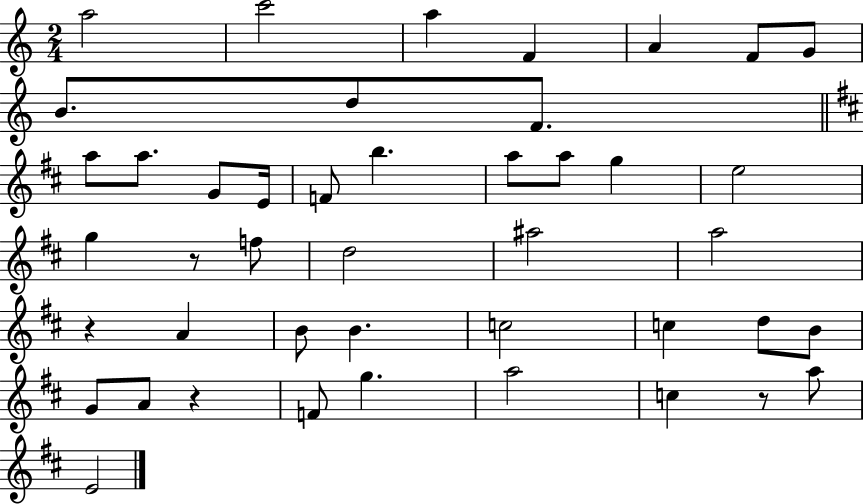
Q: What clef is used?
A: treble